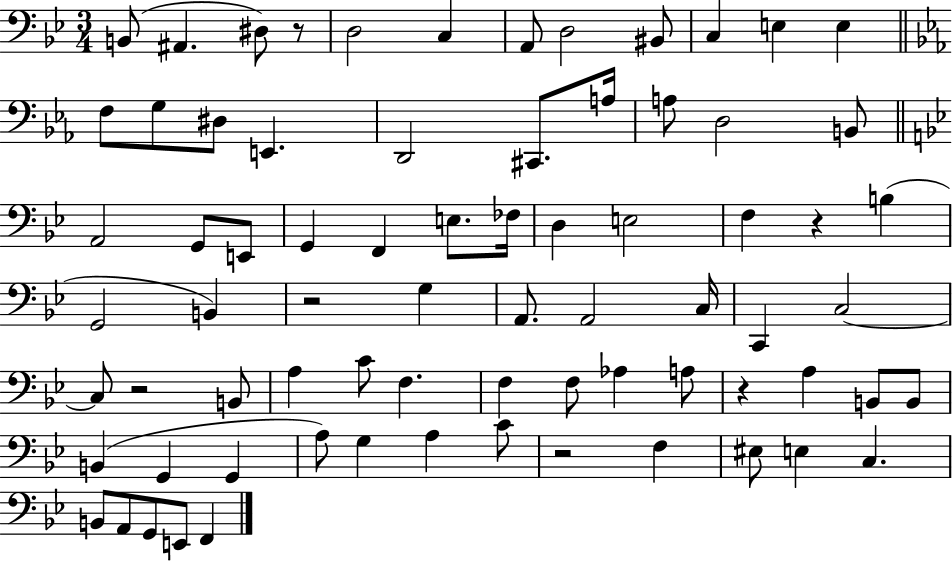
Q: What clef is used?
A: bass